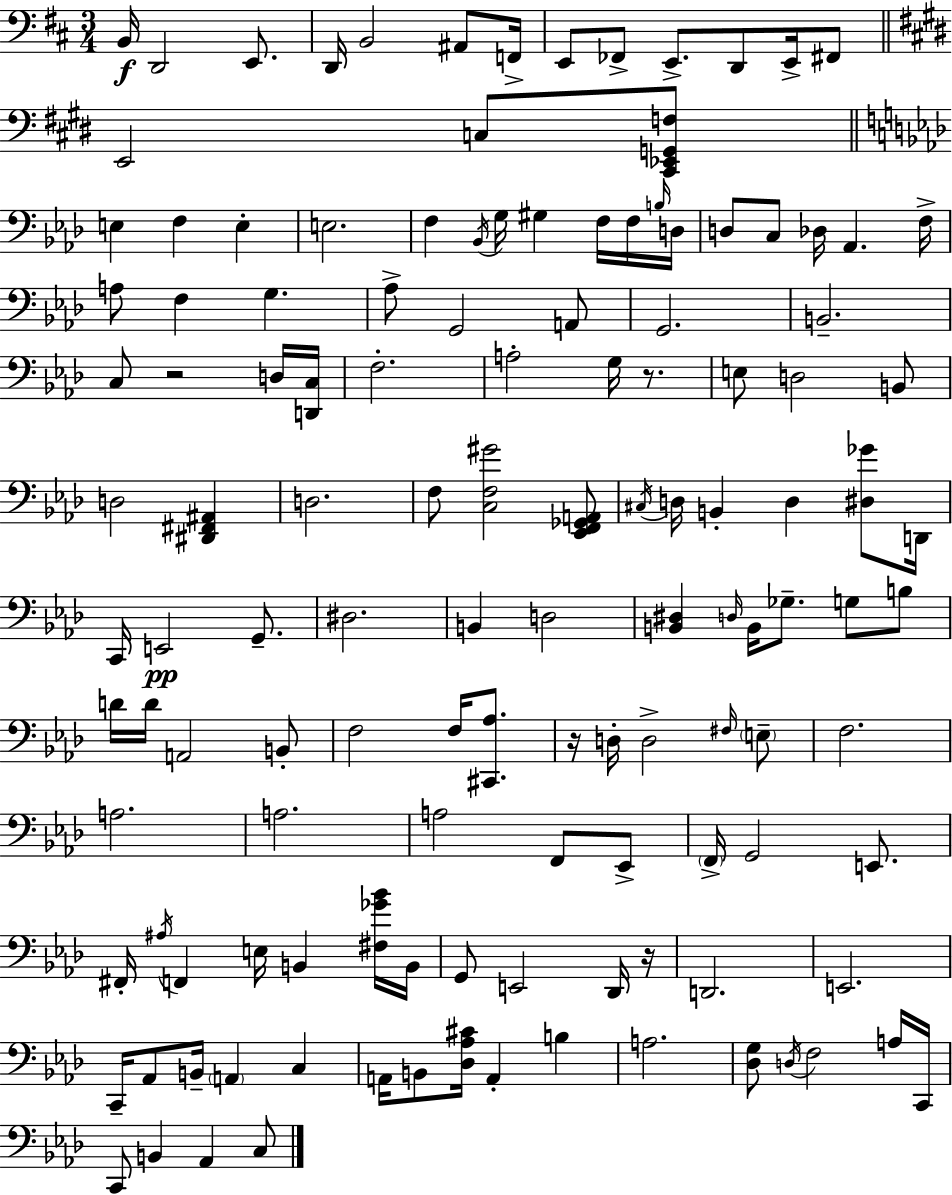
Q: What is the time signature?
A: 3/4